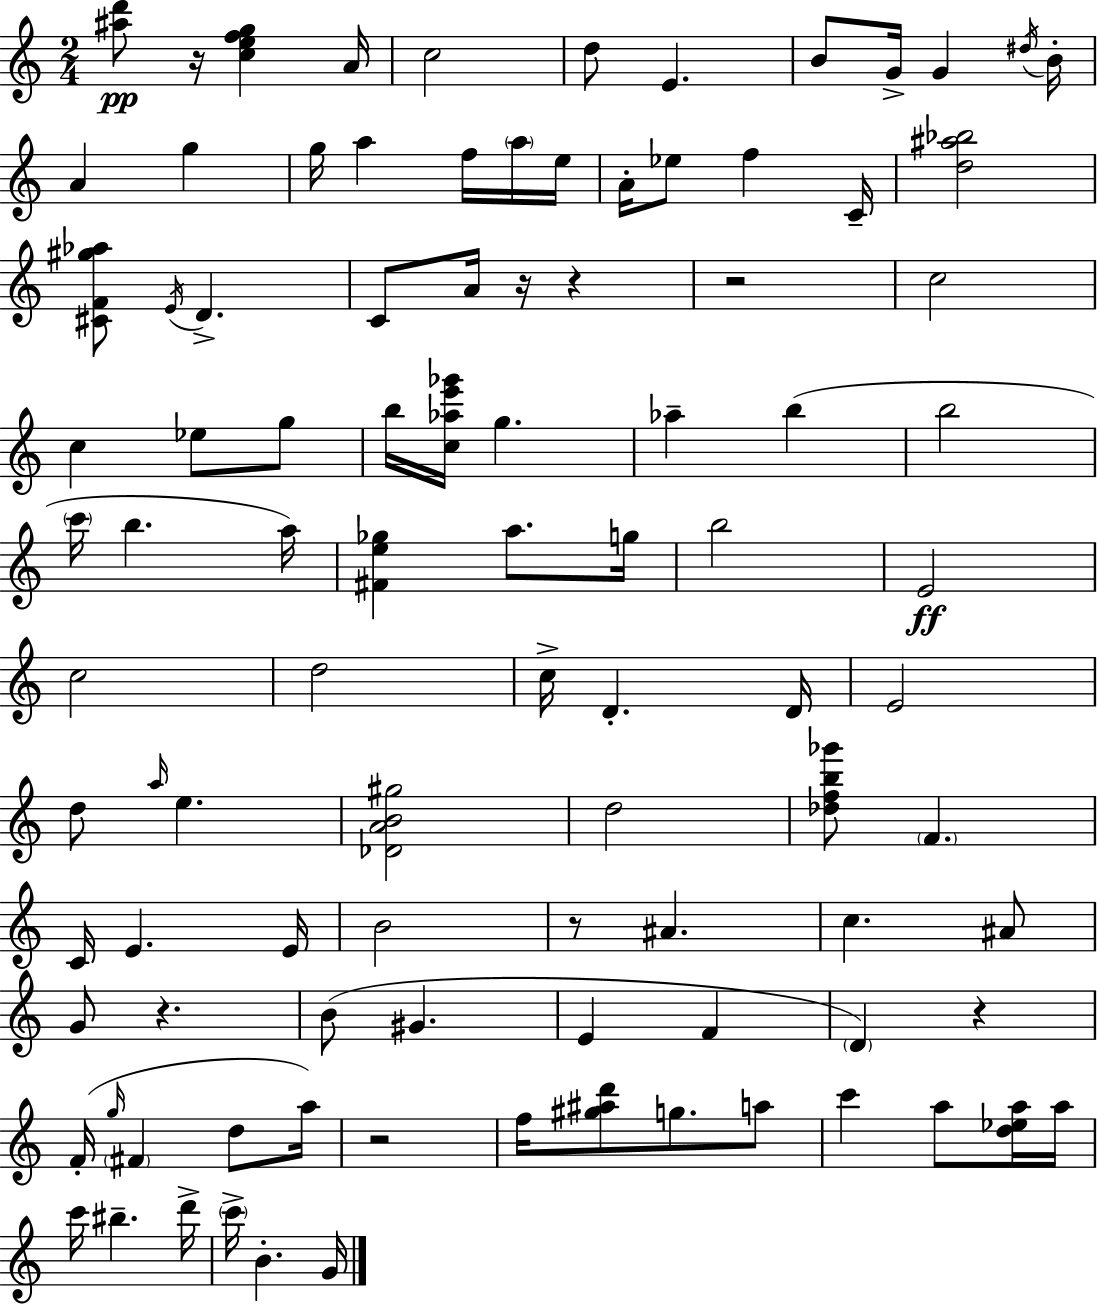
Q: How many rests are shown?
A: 8